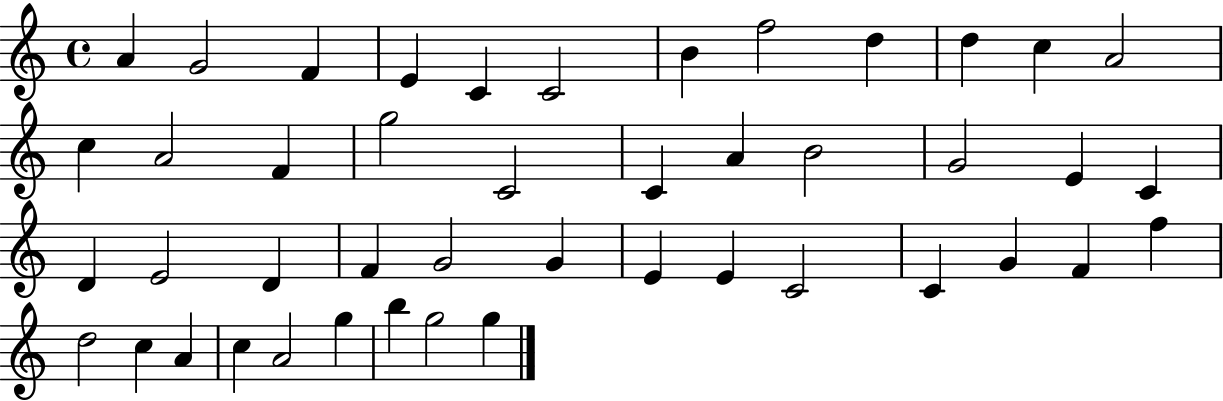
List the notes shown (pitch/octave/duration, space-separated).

A4/q G4/h F4/q E4/q C4/q C4/h B4/q F5/h D5/q D5/q C5/q A4/h C5/q A4/h F4/q G5/h C4/h C4/q A4/q B4/h G4/h E4/q C4/q D4/q E4/h D4/q F4/q G4/h G4/q E4/q E4/q C4/h C4/q G4/q F4/q F5/q D5/h C5/q A4/q C5/q A4/h G5/q B5/q G5/h G5/q